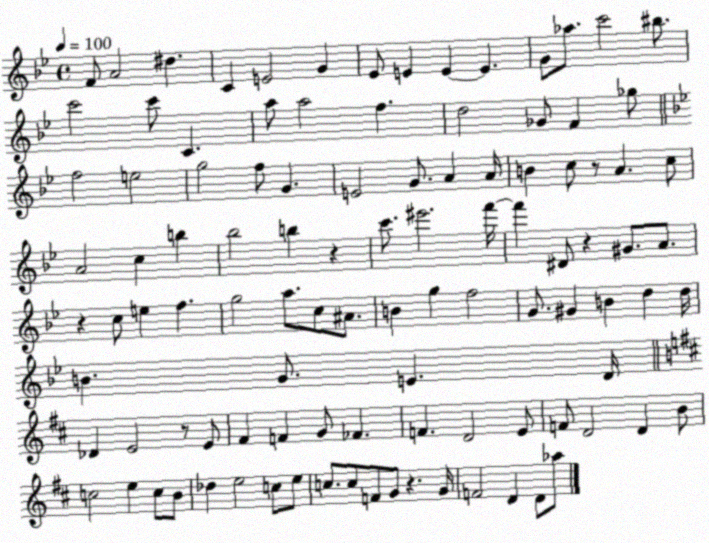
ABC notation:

X:1
T:
M:C
L:1/8
Q:1/4=100
K:Bb
F A4 ^d3 | C2 =E4 G2 | E =E2 =E2- =E3 | G _a3/2 c'4 ^b3/2 |
c'4 c' C3 | a a4 f3 | d4 _G F2 _g ||
K:Gm
f4 =e4 | g4 f G3 | =E4 G3/2 A2 A/2 | =B2 c z A3 c |
A4 c2 =b2 | b4 =b2 z2 | c'3/2 ^e'6 f'/2- | f'2 ^D z2 ^G3/2 A3/2 |
z2 c =e2 f3 | g4 a3/2 c ^A3/2 | =B2 g2 f4 | G3/2 ^G2 =B2 d2 d/2 |
=B3 G3/2 =E3 D/2 ||
K:D
_D2 E4 z E | F2 =F2 G _F3 | =F3 D4 E | =F D4 D2 B |
=c4 e2 =c B | _d2 e4 =c e | =c3/2 =c =F G z3 G/2 | =F4 D2 D _a |]